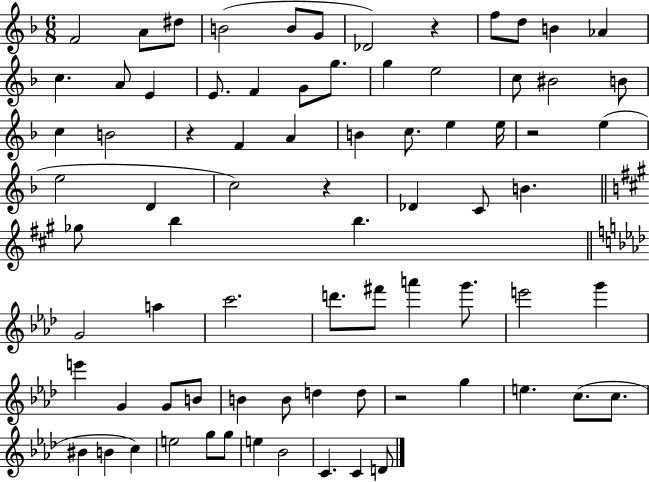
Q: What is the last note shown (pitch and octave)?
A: D4